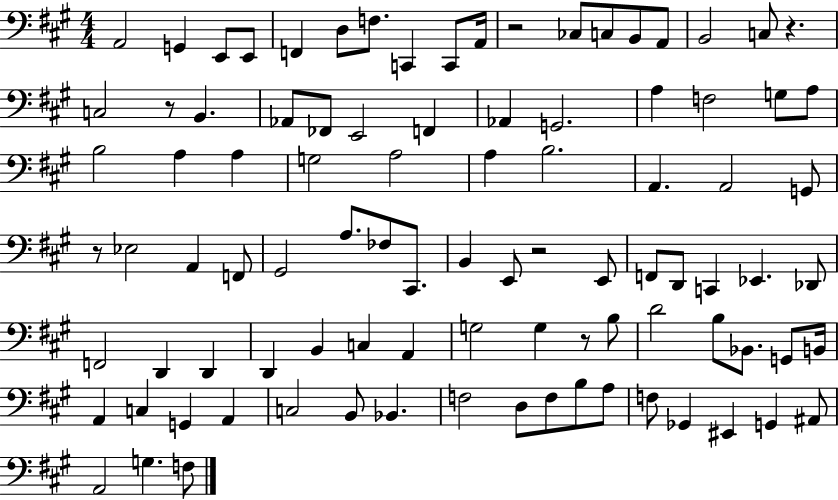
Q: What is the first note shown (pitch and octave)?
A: A2